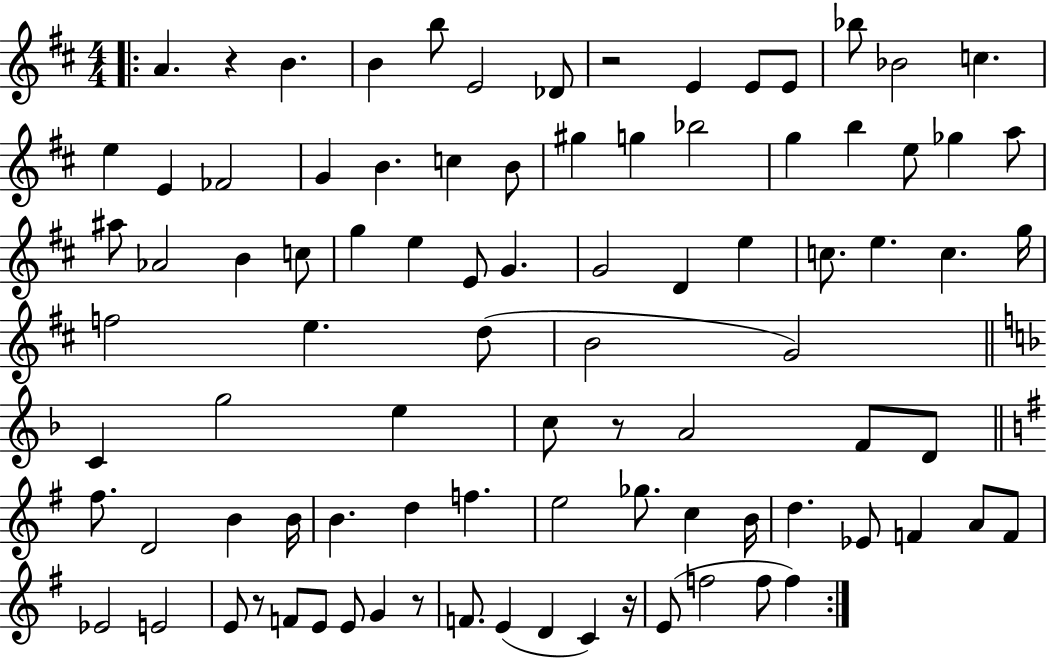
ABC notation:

X:1
T:
M:4/4
L:1/8
K:D
|: A3 z2 B3 | B2 b E4 _D | z4 E2 E E | _b _B4 =c3 |
e2 E2 _F4 | G2 B3 =c2 B | ^g2 =g2 _b4 | g2 b2 e _g2 a |
^a _A4 B2 =c | g2 e2 E G3 | G4 D2 e2 | =c3/2 e3 =c3 g/2 |
=f4 e3 (d | B4 G4) ||
K:F
C2 g4 e2 | c z A4 F D ||
K:G
f3/2 D4 B2 B/2 | B3 d2 =f3 | e4 _g3/2 c2 B/2 | d3 _E =F2 A =F |
_E4 =E4 | E z =F E E G2 z | =F3/2 (E2 D2 C2) z/2 | (E =f4 =f =f2) :|